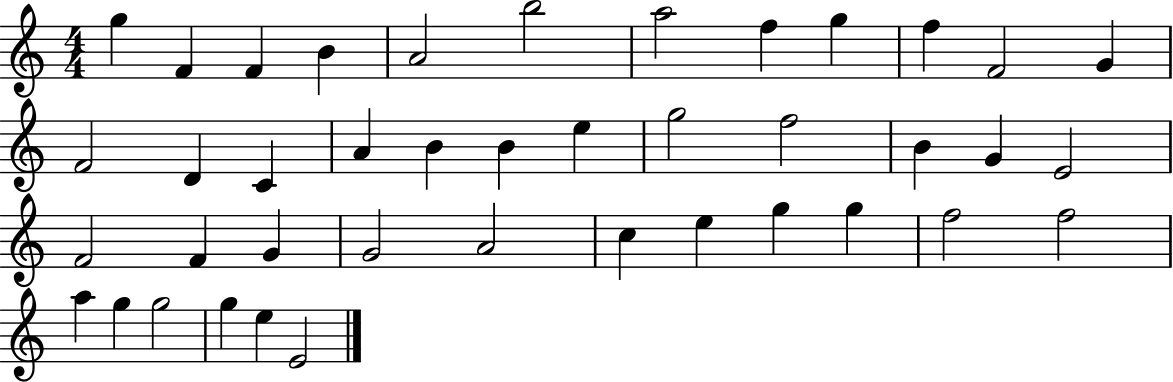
{
  \clef treble
  \numericTimeSignature
  \time 4/4
  \key c \major
  g''4 f'4 f'4 b'4 | a'2 b''2 | a''2 f''4 g''4 | f''4 f'2 g'4 | \break f'2 d'4 c'4 | a'4 b'4 b'4 e''4 | g''2 f''2 | b'4 g'4 e'2 | \break f'2 f'4 g'4 | g'2 a'2 | c''4 e''4 g''4 g''4 | f''2 f''2 | \break a''4 g''4 g''2 | g''4 e''4 e'2 | \bar "|."
}